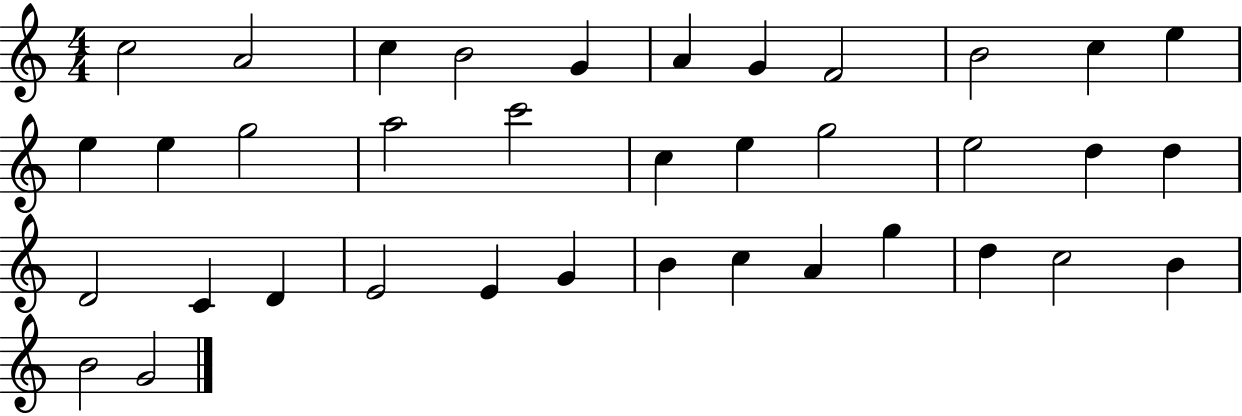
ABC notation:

X:1
T:
M:4/4
L:1/8
K:C
c4 A4 | c2 B4 G2 | A2 G2 F4 | B4 c2 e2 |
e2 e2 g4 | a4 c'4 | c2 e2 g4 | e4 d2 d2 |
D4 C2 D2 | E4 E2 G2 | B2 c2 A2 g2 | d2 c4 B2 |
B4 G4 |]